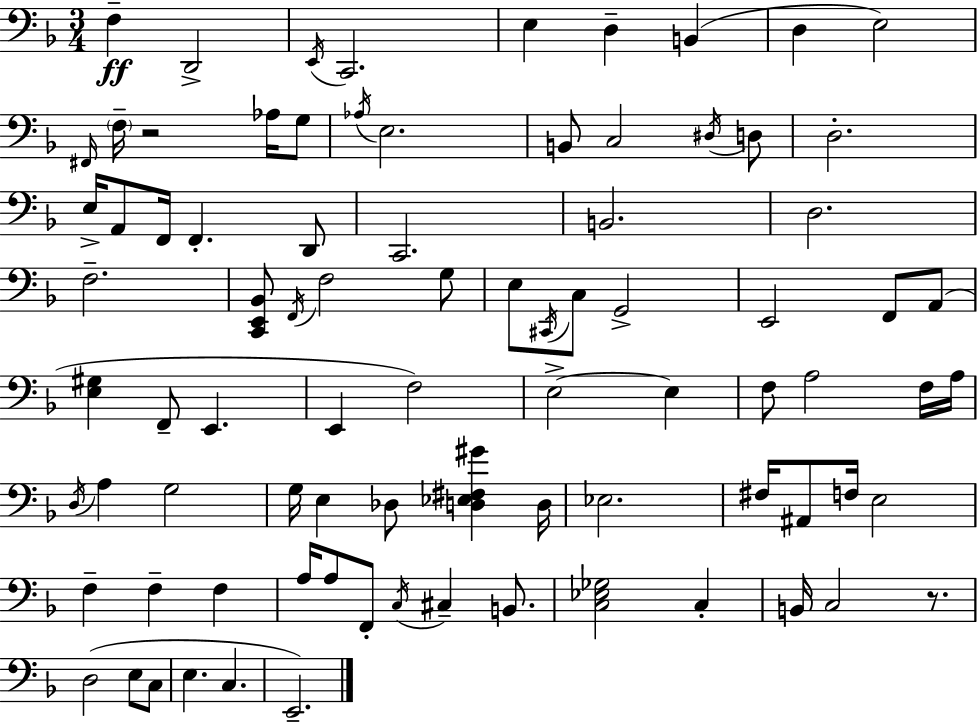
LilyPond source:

{
  \clef bass
  \numericTimeSignature
  \time 3/4
  \key d \minor
  f4--\ff d,2-> | \acciaccatura { e,16 } c,2. | e4 d4-- b,4( | d4 e2) | \break \grace { fis,16 } \parenthesize f16-- r2 aes16 g8 | \acciaccatura { aes16 } e2. | b,8 c2 \acciaccatura { dis16 } d8 | d2.-. | \break e16-> a,8 f,16 f,4.-. d,8 | c,2. | b,2. | d2. | \break f2.-- | <c, e, bes,>8 \acciaccatura { f,16 } f2 g8 | e8 \acciaccatura { cis,16 } c8 g,2-> | e,2 f,8 a,8( | \break <e gis>4 f,8-- e,4. | e,4 f2) | e2->~ e4 | f8 a2 f16 a16 | \break \acciaccatura { d16 } a4 g2 | g16 e4 des8 <d ees fis gis'>4 d16 | ees2. | fis16 ais,8 f16 e2 | \break f4-- f4-- f4 | a16 a8 f,8-. \acciaccatura { c16 } cis4-- b,8. | <c ees ges>2 c4-. | b,16 c2 r8. | \break d2( e8 c8 | e4. c4. | e,2.--) | \bar "|."
}